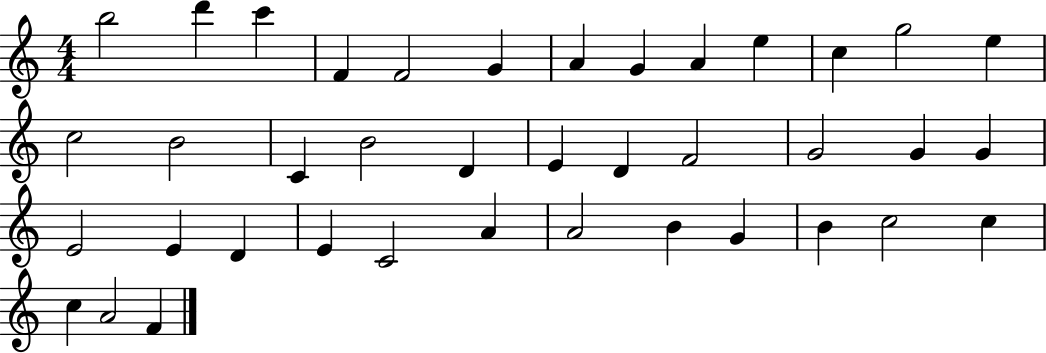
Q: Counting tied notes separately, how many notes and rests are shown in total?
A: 39